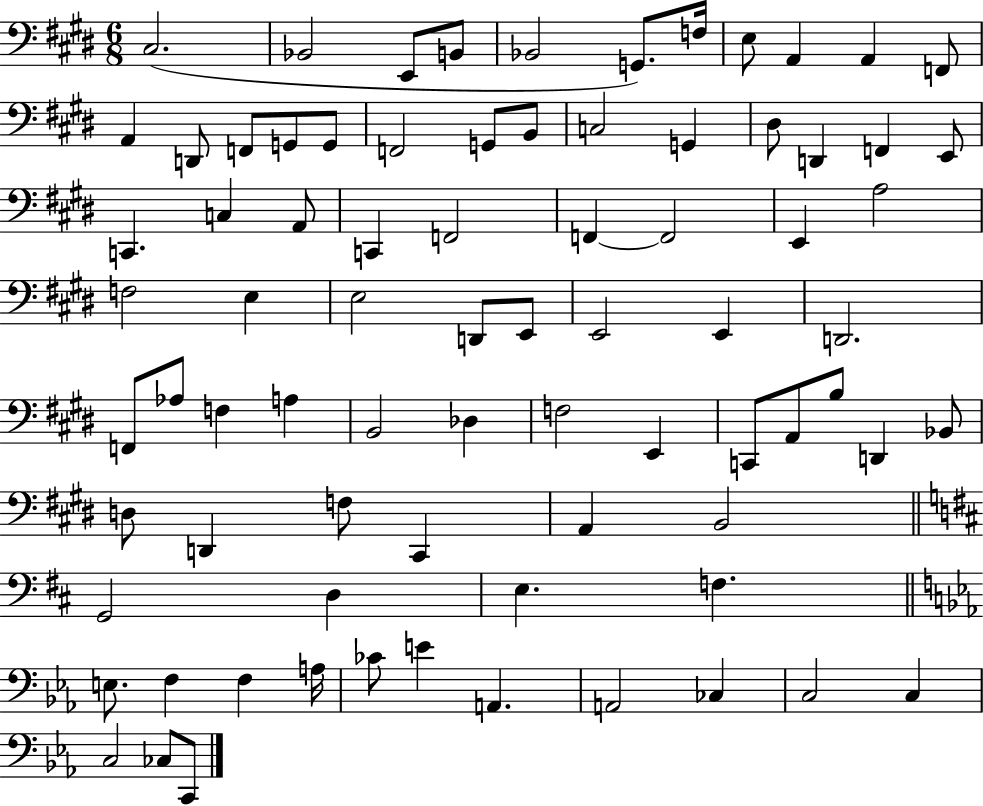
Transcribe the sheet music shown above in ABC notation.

X:1
T:
M:6/8
L:1/8
K:E clef=bass
(C,6 | _B,,4 E,, =B,, | _B,,4 =G,,3/2) =F,/2 | E, A,,2 A,,2 =F,, |
A,,2 =D,, =F,, =G,, =G,, | =F,,4 =G,, B,, | =C,4 =G,,2 | D, =D,,2 =F,,2 E,, |
=C,,3 =C,2 A,, | =C,,2 =F,,4 | =F,,2- =F,,4 | E,,2 A,4 |
=F,4 E,2 | E,4 =D,, E,, | E,,4 E,,2 | =D,,6 |
=F,, _A, =F,2 =A,2 | B,,4 _D,2 | =F,4 E,,2 | =C,, A,, B, =D,,2 _B,, |
=D, =D,,2 =F, C,,2 | A,,2 B,,4 ||
K:D clef=bass
G,,4 D,2 | E,3 =F,3 ||
K:Eb clef=bass
=E,3/2 F,2 F,2 =A,/2 | _C =E2 =A,,3 | =A,,4 _C,2 | C,4 C,2 |
C,4 _C, =C,, |]